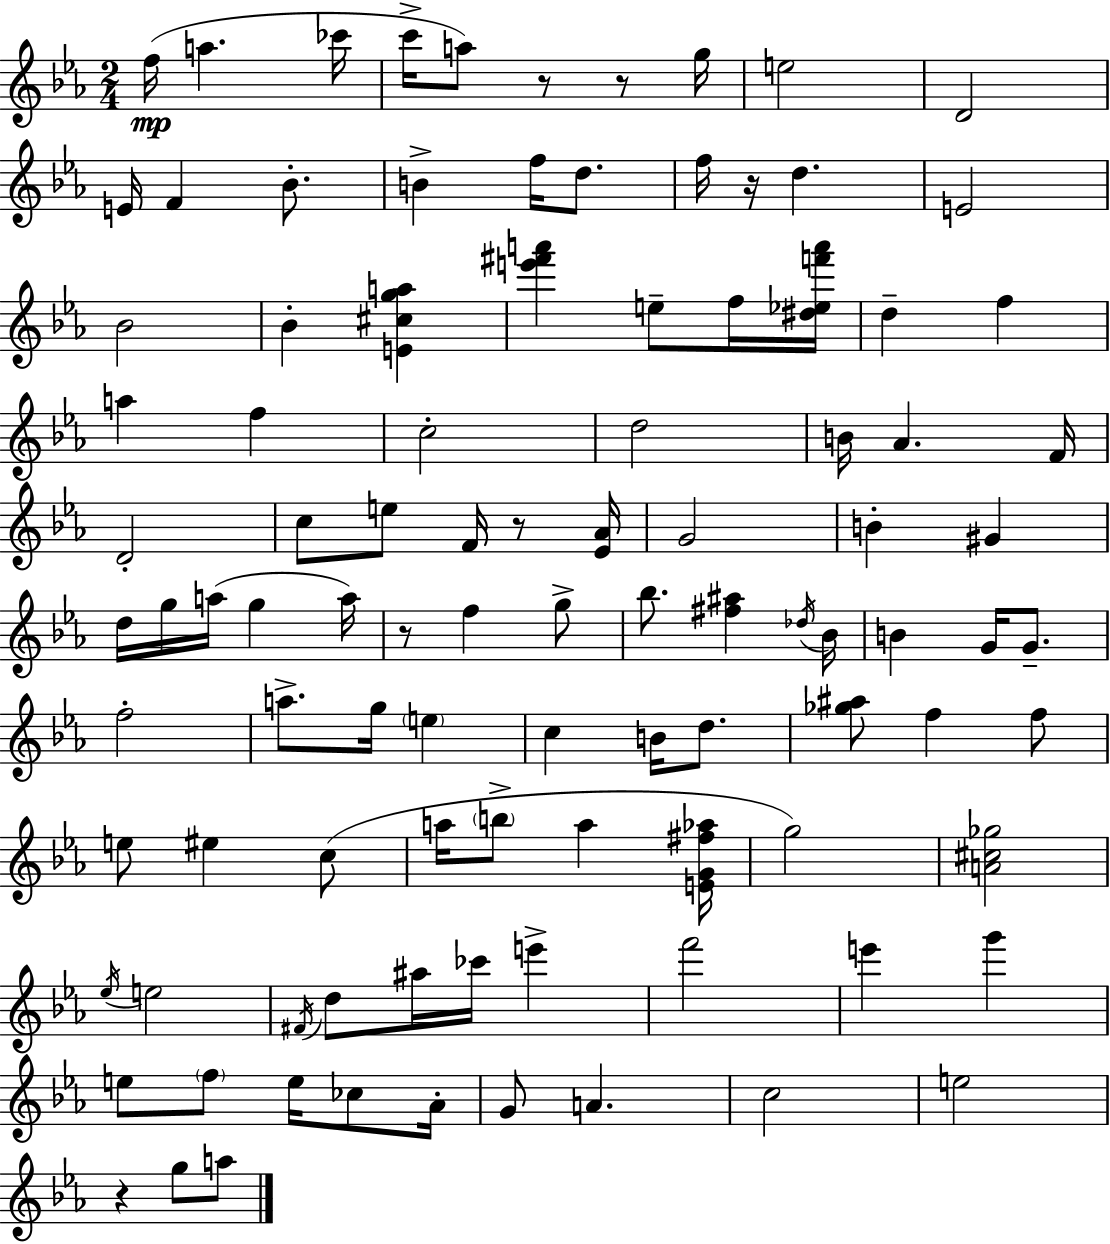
X:1
T:
M:2/4
L:1/8
K:Eb
(!mp!f/2 =a3 _c'/2 | !accent!c'/2 =a) z z g/2 | =e4 | D4 |
=E/2 F2 .B3/2 | !accent!=B2 f/2 d3/2 | f/2 z/2 d3 | =E4 |
B4 | .B2 [=E^cg=a]2 | [=e'^f'=a']2 !tenuto!=e =f/2 [^d_e=f'=a']/2 | !tenuto!d2 f2 |
=a2 f2 | .c4 | d4 | =B/2 A3 F/2 |
.D4 | c =e F/2 z [_EA]/2 | G4 | .=B2 ^G2 |
d/2 g/2 (=a/2 g2 =a/2) | z f2 !accent!g | b3/2 [^f^a]2 {/_d/2} B/2 | =B2 G/2 !tenuto!G3/2 |
.f4 | !accent!=a3/2 g/2 =e2 | c2 =B/2 d3/2 | [_g^a] f2 f |
=e ^e2 (c | =a/2 !accent!=b =a2 [=EG^f_a]/2 | g4) | [=A^c_g]4 |
{/e/2} =e4 | {/^F/2} d ^a/2 _c'/2 !accent!=e'2 | f'4 | =e'2 g'2 |
=e f =e/2 _c .A/2 | G =A3 | c4 | =e4 |
z2 g =a |]